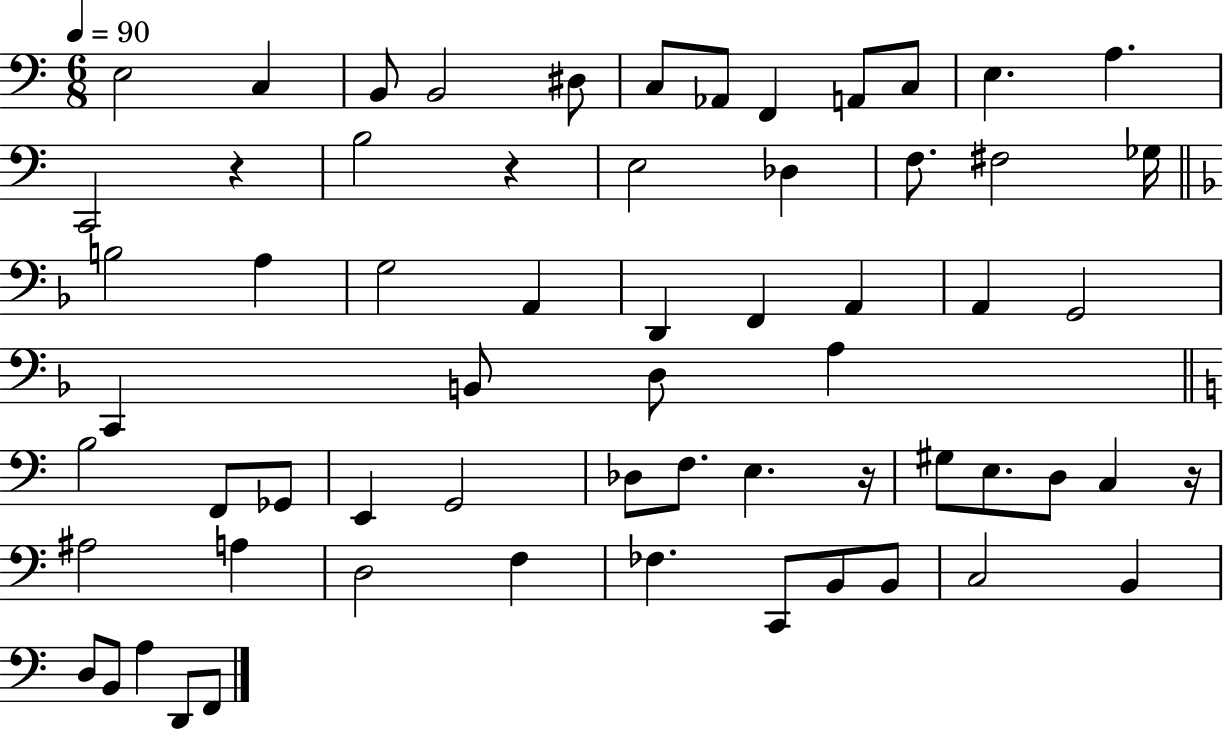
E3/h C3/q B2/e B2/h D#3/e C3/e Ab2/e F2/q A2/e C3/e E3/q. A3/q. C2/h R/q B3/h R/q E3/h Db3/q F3/e. F#3/h Gb3/s B3/h A3/q G3/h A2/q D2/q F2/q A2/q A2/q G2/h C2/q B2/e D3/e A3/q B3/h F2/e Gb2/e E2/q G2/h Db3/e F3/e. E3/q. R/s G#3/e E3/e. D3/e C3/q R/s A#3/h A3/q D3/h F3/q Fb3/q. C2/e B2/e B2/e C3/h B2/q D3/e B2/e A3/q D2/e F2/e